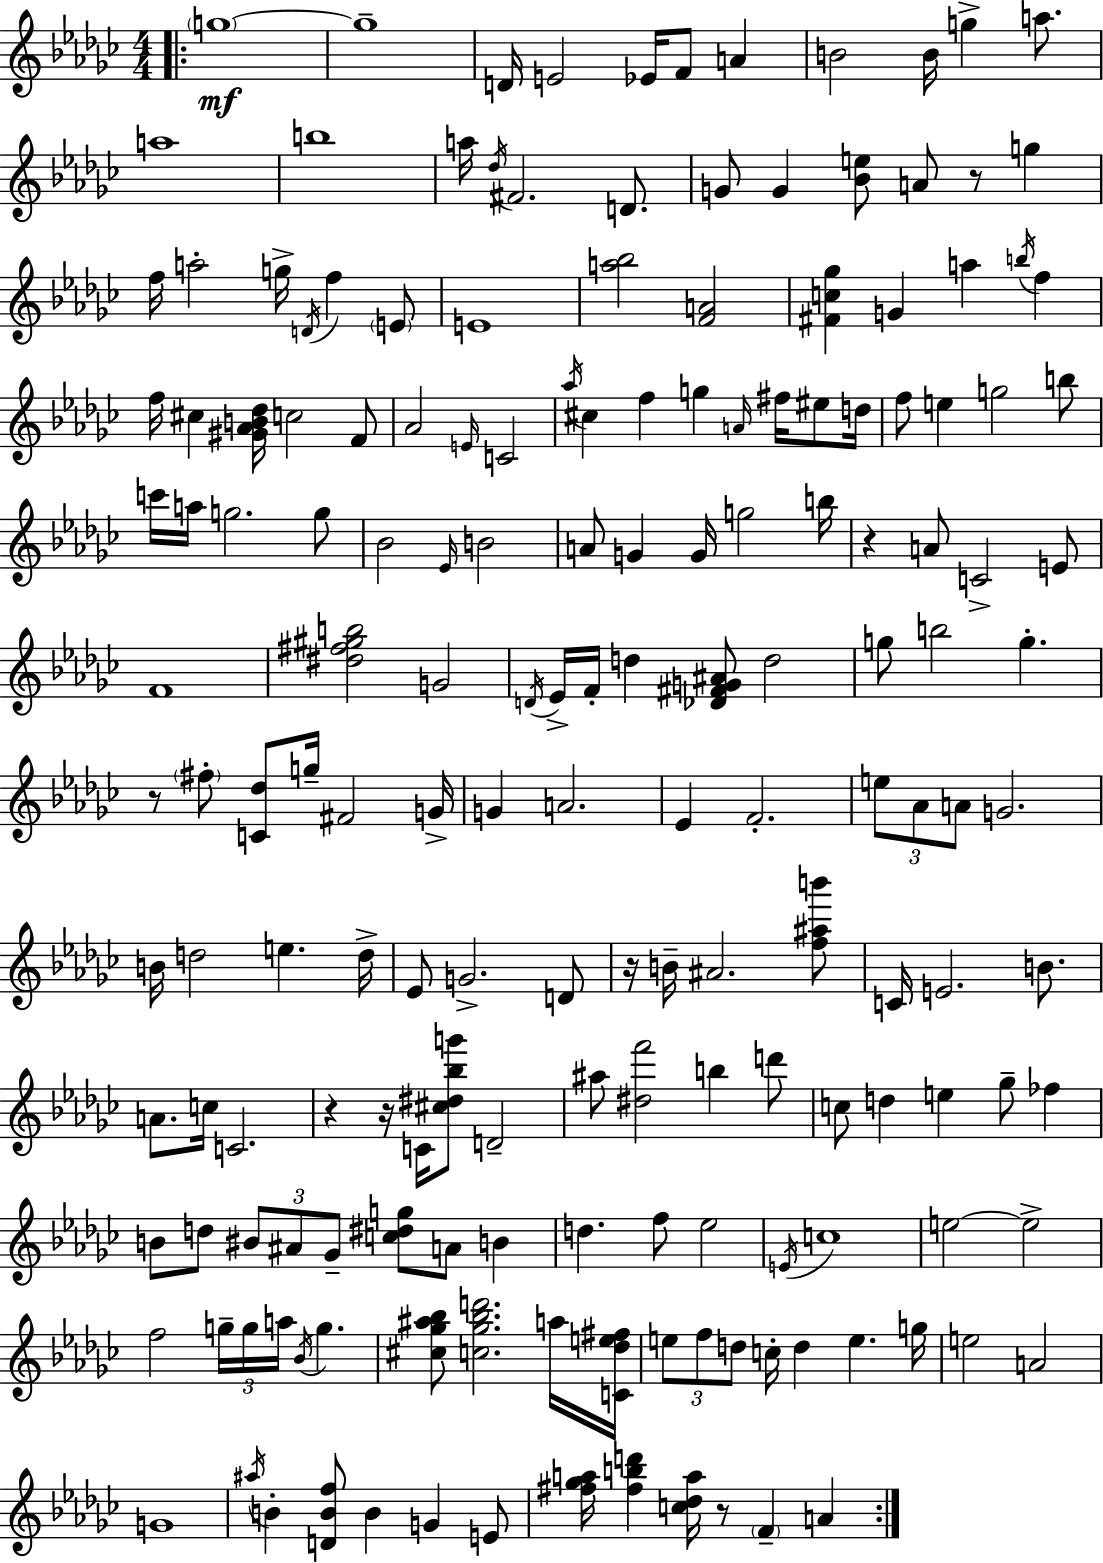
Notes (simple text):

G5/w G5/w D4/s E4/h Eb4/s F4/e A4/q B4/h B4/s G5/q A5/e. A5/w B5/w A5/s {Db5/s} F#4/h. D4/e. G4/e G4/q [Bb4,E5]/e A4/e R/e G5/q F5/s A5/h G5/s {D4/s} F5/q E4/e E4/w [A5,Bb5]/h [F4,A4]/h [F#4,C5,Gb5]/q G4/q A5/q {B5/s} F5/q F5/s C#5/q [G#4,Ab4,B4,Db5]/s C5/h F4/e Ab4/h {E4/s} C4/h {Ab5/s} C#5/q F5/q G5/q {A4/s} F#5/s E#5/e D5/s F5/e E5/q G5/h B5/e C6/s A5/s G5/h. G5/e Bb4/h {Eb4/s} B4/h A4/e G4/q G4/s G5/h B5/s R/q A4/e C4/h E4/e F4/w [D#5,F#5,G#5,B5]/h G4/h {D4/s} Eb4/s F4/s D5/q [Db4,F#4,G4,A#4]/e D5/h G5/e B5/h G5/q. R/e F#5/e [C4,Db5]/e G5/s F#4/h G4/s G4/q A4/h. Eb4/q F4/h. 3(E5/e Ab4/e A4/e) G4/h. B4/s D5/h E5/q. D5/s Eb4/e G4/h. D4/e R/s B4/s A#4/h. [F5,A#5,B6]/e C4/s E4/h. B4/e. A4/e. C5/s C4/h. R/q R/s C4/s [C#5,D#5,Bb5,G6]/e D4/h A#5/e [D#5,F6]/h B5/q D6/e C5/e D5/q E5/q Gb5/e Fb5/q B4/e D5/e 3(B#4/e A#4/e Gb4/e) [C5,D#5,G5]/e A4/e B4/q D5/q. F5/e Eb5/h {E4/s} C5/w E5/h E5/h F5/h 3(G5/s G5/s A5/s) {Bb4/s} G5/q. [C#5,Gb5,A#5,Bb5]/e [C5,Gb5,Bb5,D6]/h. A5/s [C4,Db5,E5,F#5]/s 3(E5/e F5/e D5/e) C5/s D5/q E5/q. G5/s E5/h A4/h G4/w {A#5/s} B4/q [D4,B4,F5]/e B4/q G4/q E4/e [F#5,Gb5,A5]/s [F#5,B5,D6]/q [C5,Db5,A5]/s R/e F4/q A4/q